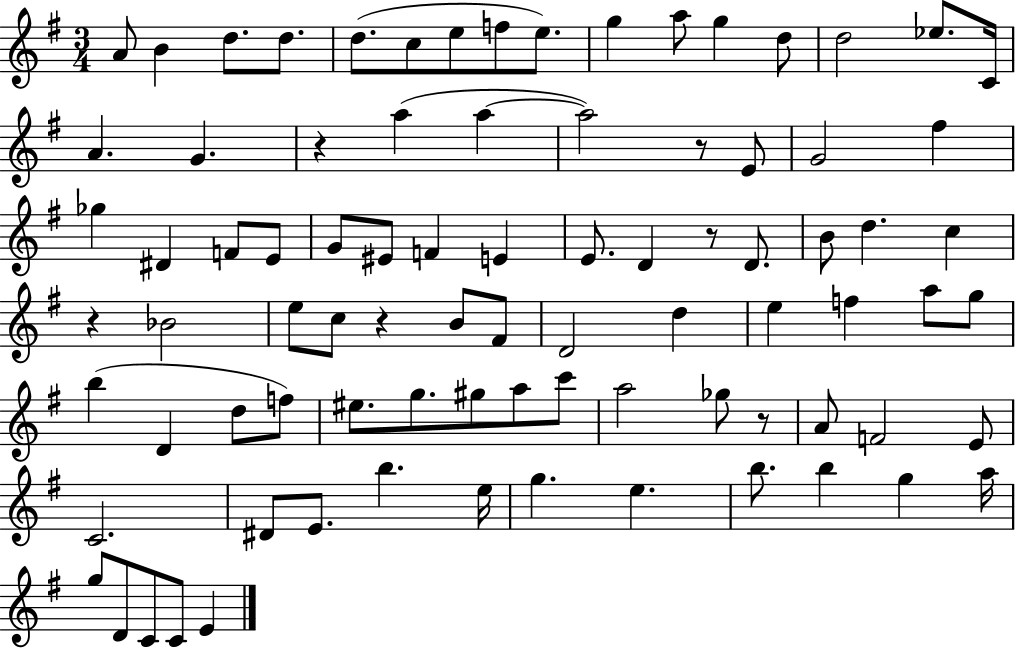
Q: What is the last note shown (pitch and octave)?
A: E4